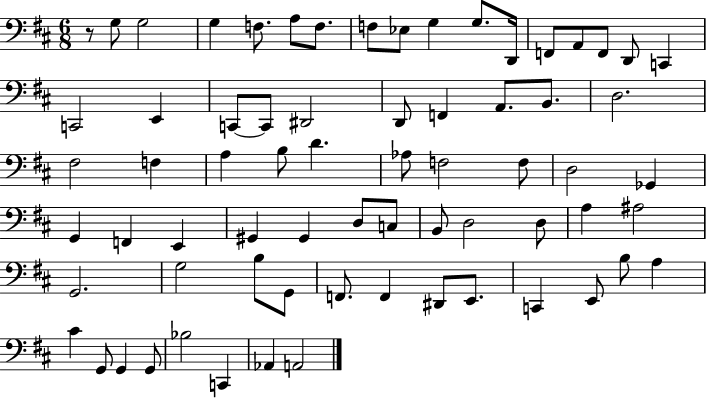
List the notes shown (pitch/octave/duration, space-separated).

R/e G3/e G3/h G3/q F3/e. A3/e F3/e. F3/e Eb3/e G3/q G3/e. D2/s F2/e A2/e F2/e D2/e C2/q C2/h E2/q C2/e C2/e D#2/h D2/e F2/q A2/e. B2/e. D3/h. F#3/h F3/q A3/q B3/e D4/q. Ab3/e F3/h F3/e D3/h Gb2/q G2/q F2/q E2/q G#2/q G#2/q D3/e C3/e B2/e D3/h D3/e A3/q A#3/h G2/h. G3/h B3/e G2/e F2/e. F2/q D#2/e E2/e. C2/q E2/e B3/e A3/q C#4/q G2/e G2/q G2/e Bb3/h C2/q Ab2/q A2/h